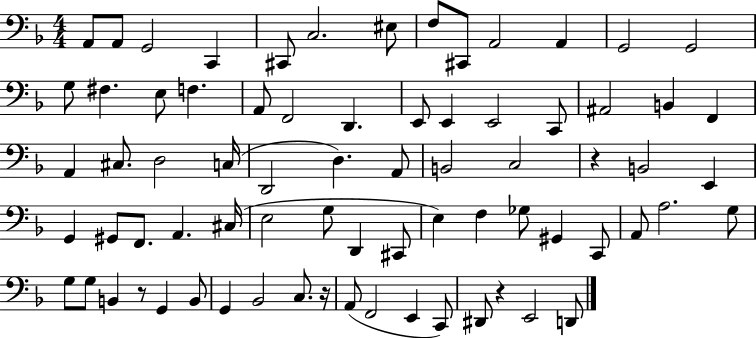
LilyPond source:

{
  \clef bass
  \numericTimeSignature
  \time 4/4
  \key f \major
  a,8 a,8 g,2 c,4 | cis,8 c2. eis8 | f8 cis,8 a,2 a,4 | g,2 g,2 | \break g8 fis4. e8 f4. | a,8 f,2 d,4. | e,8 e,4 e,2 c,8 | ais,2 b,4 f,4 | \break a,4 cis8. d2 c16( | d,2 d4.) a,8 | b,2 c2 | r4 b,2 e,4 | \break g,4 gis,8 f,8. a,4. cis16( | e2 g8 d,4 cis,8 | e4) f4 ges8 gis,4 c,8 | a,8 a2. g8 | \break g8 g8 b,4 r8 g,4 b,8 | g,4 bes,2 c8. r16 | a,8( f,2 e,4 c,8) | dis,8 r4 e,2 d,8 | \break \bar "|."
}